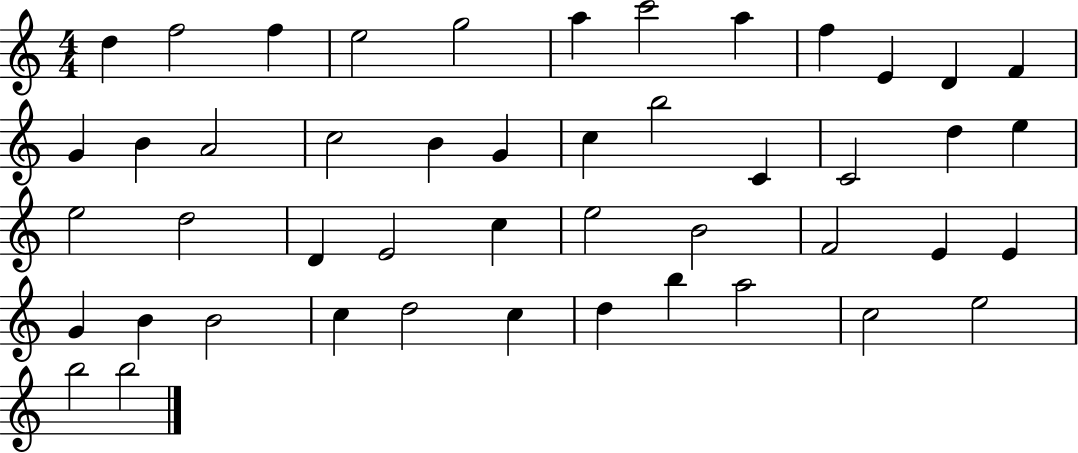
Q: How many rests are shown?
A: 0